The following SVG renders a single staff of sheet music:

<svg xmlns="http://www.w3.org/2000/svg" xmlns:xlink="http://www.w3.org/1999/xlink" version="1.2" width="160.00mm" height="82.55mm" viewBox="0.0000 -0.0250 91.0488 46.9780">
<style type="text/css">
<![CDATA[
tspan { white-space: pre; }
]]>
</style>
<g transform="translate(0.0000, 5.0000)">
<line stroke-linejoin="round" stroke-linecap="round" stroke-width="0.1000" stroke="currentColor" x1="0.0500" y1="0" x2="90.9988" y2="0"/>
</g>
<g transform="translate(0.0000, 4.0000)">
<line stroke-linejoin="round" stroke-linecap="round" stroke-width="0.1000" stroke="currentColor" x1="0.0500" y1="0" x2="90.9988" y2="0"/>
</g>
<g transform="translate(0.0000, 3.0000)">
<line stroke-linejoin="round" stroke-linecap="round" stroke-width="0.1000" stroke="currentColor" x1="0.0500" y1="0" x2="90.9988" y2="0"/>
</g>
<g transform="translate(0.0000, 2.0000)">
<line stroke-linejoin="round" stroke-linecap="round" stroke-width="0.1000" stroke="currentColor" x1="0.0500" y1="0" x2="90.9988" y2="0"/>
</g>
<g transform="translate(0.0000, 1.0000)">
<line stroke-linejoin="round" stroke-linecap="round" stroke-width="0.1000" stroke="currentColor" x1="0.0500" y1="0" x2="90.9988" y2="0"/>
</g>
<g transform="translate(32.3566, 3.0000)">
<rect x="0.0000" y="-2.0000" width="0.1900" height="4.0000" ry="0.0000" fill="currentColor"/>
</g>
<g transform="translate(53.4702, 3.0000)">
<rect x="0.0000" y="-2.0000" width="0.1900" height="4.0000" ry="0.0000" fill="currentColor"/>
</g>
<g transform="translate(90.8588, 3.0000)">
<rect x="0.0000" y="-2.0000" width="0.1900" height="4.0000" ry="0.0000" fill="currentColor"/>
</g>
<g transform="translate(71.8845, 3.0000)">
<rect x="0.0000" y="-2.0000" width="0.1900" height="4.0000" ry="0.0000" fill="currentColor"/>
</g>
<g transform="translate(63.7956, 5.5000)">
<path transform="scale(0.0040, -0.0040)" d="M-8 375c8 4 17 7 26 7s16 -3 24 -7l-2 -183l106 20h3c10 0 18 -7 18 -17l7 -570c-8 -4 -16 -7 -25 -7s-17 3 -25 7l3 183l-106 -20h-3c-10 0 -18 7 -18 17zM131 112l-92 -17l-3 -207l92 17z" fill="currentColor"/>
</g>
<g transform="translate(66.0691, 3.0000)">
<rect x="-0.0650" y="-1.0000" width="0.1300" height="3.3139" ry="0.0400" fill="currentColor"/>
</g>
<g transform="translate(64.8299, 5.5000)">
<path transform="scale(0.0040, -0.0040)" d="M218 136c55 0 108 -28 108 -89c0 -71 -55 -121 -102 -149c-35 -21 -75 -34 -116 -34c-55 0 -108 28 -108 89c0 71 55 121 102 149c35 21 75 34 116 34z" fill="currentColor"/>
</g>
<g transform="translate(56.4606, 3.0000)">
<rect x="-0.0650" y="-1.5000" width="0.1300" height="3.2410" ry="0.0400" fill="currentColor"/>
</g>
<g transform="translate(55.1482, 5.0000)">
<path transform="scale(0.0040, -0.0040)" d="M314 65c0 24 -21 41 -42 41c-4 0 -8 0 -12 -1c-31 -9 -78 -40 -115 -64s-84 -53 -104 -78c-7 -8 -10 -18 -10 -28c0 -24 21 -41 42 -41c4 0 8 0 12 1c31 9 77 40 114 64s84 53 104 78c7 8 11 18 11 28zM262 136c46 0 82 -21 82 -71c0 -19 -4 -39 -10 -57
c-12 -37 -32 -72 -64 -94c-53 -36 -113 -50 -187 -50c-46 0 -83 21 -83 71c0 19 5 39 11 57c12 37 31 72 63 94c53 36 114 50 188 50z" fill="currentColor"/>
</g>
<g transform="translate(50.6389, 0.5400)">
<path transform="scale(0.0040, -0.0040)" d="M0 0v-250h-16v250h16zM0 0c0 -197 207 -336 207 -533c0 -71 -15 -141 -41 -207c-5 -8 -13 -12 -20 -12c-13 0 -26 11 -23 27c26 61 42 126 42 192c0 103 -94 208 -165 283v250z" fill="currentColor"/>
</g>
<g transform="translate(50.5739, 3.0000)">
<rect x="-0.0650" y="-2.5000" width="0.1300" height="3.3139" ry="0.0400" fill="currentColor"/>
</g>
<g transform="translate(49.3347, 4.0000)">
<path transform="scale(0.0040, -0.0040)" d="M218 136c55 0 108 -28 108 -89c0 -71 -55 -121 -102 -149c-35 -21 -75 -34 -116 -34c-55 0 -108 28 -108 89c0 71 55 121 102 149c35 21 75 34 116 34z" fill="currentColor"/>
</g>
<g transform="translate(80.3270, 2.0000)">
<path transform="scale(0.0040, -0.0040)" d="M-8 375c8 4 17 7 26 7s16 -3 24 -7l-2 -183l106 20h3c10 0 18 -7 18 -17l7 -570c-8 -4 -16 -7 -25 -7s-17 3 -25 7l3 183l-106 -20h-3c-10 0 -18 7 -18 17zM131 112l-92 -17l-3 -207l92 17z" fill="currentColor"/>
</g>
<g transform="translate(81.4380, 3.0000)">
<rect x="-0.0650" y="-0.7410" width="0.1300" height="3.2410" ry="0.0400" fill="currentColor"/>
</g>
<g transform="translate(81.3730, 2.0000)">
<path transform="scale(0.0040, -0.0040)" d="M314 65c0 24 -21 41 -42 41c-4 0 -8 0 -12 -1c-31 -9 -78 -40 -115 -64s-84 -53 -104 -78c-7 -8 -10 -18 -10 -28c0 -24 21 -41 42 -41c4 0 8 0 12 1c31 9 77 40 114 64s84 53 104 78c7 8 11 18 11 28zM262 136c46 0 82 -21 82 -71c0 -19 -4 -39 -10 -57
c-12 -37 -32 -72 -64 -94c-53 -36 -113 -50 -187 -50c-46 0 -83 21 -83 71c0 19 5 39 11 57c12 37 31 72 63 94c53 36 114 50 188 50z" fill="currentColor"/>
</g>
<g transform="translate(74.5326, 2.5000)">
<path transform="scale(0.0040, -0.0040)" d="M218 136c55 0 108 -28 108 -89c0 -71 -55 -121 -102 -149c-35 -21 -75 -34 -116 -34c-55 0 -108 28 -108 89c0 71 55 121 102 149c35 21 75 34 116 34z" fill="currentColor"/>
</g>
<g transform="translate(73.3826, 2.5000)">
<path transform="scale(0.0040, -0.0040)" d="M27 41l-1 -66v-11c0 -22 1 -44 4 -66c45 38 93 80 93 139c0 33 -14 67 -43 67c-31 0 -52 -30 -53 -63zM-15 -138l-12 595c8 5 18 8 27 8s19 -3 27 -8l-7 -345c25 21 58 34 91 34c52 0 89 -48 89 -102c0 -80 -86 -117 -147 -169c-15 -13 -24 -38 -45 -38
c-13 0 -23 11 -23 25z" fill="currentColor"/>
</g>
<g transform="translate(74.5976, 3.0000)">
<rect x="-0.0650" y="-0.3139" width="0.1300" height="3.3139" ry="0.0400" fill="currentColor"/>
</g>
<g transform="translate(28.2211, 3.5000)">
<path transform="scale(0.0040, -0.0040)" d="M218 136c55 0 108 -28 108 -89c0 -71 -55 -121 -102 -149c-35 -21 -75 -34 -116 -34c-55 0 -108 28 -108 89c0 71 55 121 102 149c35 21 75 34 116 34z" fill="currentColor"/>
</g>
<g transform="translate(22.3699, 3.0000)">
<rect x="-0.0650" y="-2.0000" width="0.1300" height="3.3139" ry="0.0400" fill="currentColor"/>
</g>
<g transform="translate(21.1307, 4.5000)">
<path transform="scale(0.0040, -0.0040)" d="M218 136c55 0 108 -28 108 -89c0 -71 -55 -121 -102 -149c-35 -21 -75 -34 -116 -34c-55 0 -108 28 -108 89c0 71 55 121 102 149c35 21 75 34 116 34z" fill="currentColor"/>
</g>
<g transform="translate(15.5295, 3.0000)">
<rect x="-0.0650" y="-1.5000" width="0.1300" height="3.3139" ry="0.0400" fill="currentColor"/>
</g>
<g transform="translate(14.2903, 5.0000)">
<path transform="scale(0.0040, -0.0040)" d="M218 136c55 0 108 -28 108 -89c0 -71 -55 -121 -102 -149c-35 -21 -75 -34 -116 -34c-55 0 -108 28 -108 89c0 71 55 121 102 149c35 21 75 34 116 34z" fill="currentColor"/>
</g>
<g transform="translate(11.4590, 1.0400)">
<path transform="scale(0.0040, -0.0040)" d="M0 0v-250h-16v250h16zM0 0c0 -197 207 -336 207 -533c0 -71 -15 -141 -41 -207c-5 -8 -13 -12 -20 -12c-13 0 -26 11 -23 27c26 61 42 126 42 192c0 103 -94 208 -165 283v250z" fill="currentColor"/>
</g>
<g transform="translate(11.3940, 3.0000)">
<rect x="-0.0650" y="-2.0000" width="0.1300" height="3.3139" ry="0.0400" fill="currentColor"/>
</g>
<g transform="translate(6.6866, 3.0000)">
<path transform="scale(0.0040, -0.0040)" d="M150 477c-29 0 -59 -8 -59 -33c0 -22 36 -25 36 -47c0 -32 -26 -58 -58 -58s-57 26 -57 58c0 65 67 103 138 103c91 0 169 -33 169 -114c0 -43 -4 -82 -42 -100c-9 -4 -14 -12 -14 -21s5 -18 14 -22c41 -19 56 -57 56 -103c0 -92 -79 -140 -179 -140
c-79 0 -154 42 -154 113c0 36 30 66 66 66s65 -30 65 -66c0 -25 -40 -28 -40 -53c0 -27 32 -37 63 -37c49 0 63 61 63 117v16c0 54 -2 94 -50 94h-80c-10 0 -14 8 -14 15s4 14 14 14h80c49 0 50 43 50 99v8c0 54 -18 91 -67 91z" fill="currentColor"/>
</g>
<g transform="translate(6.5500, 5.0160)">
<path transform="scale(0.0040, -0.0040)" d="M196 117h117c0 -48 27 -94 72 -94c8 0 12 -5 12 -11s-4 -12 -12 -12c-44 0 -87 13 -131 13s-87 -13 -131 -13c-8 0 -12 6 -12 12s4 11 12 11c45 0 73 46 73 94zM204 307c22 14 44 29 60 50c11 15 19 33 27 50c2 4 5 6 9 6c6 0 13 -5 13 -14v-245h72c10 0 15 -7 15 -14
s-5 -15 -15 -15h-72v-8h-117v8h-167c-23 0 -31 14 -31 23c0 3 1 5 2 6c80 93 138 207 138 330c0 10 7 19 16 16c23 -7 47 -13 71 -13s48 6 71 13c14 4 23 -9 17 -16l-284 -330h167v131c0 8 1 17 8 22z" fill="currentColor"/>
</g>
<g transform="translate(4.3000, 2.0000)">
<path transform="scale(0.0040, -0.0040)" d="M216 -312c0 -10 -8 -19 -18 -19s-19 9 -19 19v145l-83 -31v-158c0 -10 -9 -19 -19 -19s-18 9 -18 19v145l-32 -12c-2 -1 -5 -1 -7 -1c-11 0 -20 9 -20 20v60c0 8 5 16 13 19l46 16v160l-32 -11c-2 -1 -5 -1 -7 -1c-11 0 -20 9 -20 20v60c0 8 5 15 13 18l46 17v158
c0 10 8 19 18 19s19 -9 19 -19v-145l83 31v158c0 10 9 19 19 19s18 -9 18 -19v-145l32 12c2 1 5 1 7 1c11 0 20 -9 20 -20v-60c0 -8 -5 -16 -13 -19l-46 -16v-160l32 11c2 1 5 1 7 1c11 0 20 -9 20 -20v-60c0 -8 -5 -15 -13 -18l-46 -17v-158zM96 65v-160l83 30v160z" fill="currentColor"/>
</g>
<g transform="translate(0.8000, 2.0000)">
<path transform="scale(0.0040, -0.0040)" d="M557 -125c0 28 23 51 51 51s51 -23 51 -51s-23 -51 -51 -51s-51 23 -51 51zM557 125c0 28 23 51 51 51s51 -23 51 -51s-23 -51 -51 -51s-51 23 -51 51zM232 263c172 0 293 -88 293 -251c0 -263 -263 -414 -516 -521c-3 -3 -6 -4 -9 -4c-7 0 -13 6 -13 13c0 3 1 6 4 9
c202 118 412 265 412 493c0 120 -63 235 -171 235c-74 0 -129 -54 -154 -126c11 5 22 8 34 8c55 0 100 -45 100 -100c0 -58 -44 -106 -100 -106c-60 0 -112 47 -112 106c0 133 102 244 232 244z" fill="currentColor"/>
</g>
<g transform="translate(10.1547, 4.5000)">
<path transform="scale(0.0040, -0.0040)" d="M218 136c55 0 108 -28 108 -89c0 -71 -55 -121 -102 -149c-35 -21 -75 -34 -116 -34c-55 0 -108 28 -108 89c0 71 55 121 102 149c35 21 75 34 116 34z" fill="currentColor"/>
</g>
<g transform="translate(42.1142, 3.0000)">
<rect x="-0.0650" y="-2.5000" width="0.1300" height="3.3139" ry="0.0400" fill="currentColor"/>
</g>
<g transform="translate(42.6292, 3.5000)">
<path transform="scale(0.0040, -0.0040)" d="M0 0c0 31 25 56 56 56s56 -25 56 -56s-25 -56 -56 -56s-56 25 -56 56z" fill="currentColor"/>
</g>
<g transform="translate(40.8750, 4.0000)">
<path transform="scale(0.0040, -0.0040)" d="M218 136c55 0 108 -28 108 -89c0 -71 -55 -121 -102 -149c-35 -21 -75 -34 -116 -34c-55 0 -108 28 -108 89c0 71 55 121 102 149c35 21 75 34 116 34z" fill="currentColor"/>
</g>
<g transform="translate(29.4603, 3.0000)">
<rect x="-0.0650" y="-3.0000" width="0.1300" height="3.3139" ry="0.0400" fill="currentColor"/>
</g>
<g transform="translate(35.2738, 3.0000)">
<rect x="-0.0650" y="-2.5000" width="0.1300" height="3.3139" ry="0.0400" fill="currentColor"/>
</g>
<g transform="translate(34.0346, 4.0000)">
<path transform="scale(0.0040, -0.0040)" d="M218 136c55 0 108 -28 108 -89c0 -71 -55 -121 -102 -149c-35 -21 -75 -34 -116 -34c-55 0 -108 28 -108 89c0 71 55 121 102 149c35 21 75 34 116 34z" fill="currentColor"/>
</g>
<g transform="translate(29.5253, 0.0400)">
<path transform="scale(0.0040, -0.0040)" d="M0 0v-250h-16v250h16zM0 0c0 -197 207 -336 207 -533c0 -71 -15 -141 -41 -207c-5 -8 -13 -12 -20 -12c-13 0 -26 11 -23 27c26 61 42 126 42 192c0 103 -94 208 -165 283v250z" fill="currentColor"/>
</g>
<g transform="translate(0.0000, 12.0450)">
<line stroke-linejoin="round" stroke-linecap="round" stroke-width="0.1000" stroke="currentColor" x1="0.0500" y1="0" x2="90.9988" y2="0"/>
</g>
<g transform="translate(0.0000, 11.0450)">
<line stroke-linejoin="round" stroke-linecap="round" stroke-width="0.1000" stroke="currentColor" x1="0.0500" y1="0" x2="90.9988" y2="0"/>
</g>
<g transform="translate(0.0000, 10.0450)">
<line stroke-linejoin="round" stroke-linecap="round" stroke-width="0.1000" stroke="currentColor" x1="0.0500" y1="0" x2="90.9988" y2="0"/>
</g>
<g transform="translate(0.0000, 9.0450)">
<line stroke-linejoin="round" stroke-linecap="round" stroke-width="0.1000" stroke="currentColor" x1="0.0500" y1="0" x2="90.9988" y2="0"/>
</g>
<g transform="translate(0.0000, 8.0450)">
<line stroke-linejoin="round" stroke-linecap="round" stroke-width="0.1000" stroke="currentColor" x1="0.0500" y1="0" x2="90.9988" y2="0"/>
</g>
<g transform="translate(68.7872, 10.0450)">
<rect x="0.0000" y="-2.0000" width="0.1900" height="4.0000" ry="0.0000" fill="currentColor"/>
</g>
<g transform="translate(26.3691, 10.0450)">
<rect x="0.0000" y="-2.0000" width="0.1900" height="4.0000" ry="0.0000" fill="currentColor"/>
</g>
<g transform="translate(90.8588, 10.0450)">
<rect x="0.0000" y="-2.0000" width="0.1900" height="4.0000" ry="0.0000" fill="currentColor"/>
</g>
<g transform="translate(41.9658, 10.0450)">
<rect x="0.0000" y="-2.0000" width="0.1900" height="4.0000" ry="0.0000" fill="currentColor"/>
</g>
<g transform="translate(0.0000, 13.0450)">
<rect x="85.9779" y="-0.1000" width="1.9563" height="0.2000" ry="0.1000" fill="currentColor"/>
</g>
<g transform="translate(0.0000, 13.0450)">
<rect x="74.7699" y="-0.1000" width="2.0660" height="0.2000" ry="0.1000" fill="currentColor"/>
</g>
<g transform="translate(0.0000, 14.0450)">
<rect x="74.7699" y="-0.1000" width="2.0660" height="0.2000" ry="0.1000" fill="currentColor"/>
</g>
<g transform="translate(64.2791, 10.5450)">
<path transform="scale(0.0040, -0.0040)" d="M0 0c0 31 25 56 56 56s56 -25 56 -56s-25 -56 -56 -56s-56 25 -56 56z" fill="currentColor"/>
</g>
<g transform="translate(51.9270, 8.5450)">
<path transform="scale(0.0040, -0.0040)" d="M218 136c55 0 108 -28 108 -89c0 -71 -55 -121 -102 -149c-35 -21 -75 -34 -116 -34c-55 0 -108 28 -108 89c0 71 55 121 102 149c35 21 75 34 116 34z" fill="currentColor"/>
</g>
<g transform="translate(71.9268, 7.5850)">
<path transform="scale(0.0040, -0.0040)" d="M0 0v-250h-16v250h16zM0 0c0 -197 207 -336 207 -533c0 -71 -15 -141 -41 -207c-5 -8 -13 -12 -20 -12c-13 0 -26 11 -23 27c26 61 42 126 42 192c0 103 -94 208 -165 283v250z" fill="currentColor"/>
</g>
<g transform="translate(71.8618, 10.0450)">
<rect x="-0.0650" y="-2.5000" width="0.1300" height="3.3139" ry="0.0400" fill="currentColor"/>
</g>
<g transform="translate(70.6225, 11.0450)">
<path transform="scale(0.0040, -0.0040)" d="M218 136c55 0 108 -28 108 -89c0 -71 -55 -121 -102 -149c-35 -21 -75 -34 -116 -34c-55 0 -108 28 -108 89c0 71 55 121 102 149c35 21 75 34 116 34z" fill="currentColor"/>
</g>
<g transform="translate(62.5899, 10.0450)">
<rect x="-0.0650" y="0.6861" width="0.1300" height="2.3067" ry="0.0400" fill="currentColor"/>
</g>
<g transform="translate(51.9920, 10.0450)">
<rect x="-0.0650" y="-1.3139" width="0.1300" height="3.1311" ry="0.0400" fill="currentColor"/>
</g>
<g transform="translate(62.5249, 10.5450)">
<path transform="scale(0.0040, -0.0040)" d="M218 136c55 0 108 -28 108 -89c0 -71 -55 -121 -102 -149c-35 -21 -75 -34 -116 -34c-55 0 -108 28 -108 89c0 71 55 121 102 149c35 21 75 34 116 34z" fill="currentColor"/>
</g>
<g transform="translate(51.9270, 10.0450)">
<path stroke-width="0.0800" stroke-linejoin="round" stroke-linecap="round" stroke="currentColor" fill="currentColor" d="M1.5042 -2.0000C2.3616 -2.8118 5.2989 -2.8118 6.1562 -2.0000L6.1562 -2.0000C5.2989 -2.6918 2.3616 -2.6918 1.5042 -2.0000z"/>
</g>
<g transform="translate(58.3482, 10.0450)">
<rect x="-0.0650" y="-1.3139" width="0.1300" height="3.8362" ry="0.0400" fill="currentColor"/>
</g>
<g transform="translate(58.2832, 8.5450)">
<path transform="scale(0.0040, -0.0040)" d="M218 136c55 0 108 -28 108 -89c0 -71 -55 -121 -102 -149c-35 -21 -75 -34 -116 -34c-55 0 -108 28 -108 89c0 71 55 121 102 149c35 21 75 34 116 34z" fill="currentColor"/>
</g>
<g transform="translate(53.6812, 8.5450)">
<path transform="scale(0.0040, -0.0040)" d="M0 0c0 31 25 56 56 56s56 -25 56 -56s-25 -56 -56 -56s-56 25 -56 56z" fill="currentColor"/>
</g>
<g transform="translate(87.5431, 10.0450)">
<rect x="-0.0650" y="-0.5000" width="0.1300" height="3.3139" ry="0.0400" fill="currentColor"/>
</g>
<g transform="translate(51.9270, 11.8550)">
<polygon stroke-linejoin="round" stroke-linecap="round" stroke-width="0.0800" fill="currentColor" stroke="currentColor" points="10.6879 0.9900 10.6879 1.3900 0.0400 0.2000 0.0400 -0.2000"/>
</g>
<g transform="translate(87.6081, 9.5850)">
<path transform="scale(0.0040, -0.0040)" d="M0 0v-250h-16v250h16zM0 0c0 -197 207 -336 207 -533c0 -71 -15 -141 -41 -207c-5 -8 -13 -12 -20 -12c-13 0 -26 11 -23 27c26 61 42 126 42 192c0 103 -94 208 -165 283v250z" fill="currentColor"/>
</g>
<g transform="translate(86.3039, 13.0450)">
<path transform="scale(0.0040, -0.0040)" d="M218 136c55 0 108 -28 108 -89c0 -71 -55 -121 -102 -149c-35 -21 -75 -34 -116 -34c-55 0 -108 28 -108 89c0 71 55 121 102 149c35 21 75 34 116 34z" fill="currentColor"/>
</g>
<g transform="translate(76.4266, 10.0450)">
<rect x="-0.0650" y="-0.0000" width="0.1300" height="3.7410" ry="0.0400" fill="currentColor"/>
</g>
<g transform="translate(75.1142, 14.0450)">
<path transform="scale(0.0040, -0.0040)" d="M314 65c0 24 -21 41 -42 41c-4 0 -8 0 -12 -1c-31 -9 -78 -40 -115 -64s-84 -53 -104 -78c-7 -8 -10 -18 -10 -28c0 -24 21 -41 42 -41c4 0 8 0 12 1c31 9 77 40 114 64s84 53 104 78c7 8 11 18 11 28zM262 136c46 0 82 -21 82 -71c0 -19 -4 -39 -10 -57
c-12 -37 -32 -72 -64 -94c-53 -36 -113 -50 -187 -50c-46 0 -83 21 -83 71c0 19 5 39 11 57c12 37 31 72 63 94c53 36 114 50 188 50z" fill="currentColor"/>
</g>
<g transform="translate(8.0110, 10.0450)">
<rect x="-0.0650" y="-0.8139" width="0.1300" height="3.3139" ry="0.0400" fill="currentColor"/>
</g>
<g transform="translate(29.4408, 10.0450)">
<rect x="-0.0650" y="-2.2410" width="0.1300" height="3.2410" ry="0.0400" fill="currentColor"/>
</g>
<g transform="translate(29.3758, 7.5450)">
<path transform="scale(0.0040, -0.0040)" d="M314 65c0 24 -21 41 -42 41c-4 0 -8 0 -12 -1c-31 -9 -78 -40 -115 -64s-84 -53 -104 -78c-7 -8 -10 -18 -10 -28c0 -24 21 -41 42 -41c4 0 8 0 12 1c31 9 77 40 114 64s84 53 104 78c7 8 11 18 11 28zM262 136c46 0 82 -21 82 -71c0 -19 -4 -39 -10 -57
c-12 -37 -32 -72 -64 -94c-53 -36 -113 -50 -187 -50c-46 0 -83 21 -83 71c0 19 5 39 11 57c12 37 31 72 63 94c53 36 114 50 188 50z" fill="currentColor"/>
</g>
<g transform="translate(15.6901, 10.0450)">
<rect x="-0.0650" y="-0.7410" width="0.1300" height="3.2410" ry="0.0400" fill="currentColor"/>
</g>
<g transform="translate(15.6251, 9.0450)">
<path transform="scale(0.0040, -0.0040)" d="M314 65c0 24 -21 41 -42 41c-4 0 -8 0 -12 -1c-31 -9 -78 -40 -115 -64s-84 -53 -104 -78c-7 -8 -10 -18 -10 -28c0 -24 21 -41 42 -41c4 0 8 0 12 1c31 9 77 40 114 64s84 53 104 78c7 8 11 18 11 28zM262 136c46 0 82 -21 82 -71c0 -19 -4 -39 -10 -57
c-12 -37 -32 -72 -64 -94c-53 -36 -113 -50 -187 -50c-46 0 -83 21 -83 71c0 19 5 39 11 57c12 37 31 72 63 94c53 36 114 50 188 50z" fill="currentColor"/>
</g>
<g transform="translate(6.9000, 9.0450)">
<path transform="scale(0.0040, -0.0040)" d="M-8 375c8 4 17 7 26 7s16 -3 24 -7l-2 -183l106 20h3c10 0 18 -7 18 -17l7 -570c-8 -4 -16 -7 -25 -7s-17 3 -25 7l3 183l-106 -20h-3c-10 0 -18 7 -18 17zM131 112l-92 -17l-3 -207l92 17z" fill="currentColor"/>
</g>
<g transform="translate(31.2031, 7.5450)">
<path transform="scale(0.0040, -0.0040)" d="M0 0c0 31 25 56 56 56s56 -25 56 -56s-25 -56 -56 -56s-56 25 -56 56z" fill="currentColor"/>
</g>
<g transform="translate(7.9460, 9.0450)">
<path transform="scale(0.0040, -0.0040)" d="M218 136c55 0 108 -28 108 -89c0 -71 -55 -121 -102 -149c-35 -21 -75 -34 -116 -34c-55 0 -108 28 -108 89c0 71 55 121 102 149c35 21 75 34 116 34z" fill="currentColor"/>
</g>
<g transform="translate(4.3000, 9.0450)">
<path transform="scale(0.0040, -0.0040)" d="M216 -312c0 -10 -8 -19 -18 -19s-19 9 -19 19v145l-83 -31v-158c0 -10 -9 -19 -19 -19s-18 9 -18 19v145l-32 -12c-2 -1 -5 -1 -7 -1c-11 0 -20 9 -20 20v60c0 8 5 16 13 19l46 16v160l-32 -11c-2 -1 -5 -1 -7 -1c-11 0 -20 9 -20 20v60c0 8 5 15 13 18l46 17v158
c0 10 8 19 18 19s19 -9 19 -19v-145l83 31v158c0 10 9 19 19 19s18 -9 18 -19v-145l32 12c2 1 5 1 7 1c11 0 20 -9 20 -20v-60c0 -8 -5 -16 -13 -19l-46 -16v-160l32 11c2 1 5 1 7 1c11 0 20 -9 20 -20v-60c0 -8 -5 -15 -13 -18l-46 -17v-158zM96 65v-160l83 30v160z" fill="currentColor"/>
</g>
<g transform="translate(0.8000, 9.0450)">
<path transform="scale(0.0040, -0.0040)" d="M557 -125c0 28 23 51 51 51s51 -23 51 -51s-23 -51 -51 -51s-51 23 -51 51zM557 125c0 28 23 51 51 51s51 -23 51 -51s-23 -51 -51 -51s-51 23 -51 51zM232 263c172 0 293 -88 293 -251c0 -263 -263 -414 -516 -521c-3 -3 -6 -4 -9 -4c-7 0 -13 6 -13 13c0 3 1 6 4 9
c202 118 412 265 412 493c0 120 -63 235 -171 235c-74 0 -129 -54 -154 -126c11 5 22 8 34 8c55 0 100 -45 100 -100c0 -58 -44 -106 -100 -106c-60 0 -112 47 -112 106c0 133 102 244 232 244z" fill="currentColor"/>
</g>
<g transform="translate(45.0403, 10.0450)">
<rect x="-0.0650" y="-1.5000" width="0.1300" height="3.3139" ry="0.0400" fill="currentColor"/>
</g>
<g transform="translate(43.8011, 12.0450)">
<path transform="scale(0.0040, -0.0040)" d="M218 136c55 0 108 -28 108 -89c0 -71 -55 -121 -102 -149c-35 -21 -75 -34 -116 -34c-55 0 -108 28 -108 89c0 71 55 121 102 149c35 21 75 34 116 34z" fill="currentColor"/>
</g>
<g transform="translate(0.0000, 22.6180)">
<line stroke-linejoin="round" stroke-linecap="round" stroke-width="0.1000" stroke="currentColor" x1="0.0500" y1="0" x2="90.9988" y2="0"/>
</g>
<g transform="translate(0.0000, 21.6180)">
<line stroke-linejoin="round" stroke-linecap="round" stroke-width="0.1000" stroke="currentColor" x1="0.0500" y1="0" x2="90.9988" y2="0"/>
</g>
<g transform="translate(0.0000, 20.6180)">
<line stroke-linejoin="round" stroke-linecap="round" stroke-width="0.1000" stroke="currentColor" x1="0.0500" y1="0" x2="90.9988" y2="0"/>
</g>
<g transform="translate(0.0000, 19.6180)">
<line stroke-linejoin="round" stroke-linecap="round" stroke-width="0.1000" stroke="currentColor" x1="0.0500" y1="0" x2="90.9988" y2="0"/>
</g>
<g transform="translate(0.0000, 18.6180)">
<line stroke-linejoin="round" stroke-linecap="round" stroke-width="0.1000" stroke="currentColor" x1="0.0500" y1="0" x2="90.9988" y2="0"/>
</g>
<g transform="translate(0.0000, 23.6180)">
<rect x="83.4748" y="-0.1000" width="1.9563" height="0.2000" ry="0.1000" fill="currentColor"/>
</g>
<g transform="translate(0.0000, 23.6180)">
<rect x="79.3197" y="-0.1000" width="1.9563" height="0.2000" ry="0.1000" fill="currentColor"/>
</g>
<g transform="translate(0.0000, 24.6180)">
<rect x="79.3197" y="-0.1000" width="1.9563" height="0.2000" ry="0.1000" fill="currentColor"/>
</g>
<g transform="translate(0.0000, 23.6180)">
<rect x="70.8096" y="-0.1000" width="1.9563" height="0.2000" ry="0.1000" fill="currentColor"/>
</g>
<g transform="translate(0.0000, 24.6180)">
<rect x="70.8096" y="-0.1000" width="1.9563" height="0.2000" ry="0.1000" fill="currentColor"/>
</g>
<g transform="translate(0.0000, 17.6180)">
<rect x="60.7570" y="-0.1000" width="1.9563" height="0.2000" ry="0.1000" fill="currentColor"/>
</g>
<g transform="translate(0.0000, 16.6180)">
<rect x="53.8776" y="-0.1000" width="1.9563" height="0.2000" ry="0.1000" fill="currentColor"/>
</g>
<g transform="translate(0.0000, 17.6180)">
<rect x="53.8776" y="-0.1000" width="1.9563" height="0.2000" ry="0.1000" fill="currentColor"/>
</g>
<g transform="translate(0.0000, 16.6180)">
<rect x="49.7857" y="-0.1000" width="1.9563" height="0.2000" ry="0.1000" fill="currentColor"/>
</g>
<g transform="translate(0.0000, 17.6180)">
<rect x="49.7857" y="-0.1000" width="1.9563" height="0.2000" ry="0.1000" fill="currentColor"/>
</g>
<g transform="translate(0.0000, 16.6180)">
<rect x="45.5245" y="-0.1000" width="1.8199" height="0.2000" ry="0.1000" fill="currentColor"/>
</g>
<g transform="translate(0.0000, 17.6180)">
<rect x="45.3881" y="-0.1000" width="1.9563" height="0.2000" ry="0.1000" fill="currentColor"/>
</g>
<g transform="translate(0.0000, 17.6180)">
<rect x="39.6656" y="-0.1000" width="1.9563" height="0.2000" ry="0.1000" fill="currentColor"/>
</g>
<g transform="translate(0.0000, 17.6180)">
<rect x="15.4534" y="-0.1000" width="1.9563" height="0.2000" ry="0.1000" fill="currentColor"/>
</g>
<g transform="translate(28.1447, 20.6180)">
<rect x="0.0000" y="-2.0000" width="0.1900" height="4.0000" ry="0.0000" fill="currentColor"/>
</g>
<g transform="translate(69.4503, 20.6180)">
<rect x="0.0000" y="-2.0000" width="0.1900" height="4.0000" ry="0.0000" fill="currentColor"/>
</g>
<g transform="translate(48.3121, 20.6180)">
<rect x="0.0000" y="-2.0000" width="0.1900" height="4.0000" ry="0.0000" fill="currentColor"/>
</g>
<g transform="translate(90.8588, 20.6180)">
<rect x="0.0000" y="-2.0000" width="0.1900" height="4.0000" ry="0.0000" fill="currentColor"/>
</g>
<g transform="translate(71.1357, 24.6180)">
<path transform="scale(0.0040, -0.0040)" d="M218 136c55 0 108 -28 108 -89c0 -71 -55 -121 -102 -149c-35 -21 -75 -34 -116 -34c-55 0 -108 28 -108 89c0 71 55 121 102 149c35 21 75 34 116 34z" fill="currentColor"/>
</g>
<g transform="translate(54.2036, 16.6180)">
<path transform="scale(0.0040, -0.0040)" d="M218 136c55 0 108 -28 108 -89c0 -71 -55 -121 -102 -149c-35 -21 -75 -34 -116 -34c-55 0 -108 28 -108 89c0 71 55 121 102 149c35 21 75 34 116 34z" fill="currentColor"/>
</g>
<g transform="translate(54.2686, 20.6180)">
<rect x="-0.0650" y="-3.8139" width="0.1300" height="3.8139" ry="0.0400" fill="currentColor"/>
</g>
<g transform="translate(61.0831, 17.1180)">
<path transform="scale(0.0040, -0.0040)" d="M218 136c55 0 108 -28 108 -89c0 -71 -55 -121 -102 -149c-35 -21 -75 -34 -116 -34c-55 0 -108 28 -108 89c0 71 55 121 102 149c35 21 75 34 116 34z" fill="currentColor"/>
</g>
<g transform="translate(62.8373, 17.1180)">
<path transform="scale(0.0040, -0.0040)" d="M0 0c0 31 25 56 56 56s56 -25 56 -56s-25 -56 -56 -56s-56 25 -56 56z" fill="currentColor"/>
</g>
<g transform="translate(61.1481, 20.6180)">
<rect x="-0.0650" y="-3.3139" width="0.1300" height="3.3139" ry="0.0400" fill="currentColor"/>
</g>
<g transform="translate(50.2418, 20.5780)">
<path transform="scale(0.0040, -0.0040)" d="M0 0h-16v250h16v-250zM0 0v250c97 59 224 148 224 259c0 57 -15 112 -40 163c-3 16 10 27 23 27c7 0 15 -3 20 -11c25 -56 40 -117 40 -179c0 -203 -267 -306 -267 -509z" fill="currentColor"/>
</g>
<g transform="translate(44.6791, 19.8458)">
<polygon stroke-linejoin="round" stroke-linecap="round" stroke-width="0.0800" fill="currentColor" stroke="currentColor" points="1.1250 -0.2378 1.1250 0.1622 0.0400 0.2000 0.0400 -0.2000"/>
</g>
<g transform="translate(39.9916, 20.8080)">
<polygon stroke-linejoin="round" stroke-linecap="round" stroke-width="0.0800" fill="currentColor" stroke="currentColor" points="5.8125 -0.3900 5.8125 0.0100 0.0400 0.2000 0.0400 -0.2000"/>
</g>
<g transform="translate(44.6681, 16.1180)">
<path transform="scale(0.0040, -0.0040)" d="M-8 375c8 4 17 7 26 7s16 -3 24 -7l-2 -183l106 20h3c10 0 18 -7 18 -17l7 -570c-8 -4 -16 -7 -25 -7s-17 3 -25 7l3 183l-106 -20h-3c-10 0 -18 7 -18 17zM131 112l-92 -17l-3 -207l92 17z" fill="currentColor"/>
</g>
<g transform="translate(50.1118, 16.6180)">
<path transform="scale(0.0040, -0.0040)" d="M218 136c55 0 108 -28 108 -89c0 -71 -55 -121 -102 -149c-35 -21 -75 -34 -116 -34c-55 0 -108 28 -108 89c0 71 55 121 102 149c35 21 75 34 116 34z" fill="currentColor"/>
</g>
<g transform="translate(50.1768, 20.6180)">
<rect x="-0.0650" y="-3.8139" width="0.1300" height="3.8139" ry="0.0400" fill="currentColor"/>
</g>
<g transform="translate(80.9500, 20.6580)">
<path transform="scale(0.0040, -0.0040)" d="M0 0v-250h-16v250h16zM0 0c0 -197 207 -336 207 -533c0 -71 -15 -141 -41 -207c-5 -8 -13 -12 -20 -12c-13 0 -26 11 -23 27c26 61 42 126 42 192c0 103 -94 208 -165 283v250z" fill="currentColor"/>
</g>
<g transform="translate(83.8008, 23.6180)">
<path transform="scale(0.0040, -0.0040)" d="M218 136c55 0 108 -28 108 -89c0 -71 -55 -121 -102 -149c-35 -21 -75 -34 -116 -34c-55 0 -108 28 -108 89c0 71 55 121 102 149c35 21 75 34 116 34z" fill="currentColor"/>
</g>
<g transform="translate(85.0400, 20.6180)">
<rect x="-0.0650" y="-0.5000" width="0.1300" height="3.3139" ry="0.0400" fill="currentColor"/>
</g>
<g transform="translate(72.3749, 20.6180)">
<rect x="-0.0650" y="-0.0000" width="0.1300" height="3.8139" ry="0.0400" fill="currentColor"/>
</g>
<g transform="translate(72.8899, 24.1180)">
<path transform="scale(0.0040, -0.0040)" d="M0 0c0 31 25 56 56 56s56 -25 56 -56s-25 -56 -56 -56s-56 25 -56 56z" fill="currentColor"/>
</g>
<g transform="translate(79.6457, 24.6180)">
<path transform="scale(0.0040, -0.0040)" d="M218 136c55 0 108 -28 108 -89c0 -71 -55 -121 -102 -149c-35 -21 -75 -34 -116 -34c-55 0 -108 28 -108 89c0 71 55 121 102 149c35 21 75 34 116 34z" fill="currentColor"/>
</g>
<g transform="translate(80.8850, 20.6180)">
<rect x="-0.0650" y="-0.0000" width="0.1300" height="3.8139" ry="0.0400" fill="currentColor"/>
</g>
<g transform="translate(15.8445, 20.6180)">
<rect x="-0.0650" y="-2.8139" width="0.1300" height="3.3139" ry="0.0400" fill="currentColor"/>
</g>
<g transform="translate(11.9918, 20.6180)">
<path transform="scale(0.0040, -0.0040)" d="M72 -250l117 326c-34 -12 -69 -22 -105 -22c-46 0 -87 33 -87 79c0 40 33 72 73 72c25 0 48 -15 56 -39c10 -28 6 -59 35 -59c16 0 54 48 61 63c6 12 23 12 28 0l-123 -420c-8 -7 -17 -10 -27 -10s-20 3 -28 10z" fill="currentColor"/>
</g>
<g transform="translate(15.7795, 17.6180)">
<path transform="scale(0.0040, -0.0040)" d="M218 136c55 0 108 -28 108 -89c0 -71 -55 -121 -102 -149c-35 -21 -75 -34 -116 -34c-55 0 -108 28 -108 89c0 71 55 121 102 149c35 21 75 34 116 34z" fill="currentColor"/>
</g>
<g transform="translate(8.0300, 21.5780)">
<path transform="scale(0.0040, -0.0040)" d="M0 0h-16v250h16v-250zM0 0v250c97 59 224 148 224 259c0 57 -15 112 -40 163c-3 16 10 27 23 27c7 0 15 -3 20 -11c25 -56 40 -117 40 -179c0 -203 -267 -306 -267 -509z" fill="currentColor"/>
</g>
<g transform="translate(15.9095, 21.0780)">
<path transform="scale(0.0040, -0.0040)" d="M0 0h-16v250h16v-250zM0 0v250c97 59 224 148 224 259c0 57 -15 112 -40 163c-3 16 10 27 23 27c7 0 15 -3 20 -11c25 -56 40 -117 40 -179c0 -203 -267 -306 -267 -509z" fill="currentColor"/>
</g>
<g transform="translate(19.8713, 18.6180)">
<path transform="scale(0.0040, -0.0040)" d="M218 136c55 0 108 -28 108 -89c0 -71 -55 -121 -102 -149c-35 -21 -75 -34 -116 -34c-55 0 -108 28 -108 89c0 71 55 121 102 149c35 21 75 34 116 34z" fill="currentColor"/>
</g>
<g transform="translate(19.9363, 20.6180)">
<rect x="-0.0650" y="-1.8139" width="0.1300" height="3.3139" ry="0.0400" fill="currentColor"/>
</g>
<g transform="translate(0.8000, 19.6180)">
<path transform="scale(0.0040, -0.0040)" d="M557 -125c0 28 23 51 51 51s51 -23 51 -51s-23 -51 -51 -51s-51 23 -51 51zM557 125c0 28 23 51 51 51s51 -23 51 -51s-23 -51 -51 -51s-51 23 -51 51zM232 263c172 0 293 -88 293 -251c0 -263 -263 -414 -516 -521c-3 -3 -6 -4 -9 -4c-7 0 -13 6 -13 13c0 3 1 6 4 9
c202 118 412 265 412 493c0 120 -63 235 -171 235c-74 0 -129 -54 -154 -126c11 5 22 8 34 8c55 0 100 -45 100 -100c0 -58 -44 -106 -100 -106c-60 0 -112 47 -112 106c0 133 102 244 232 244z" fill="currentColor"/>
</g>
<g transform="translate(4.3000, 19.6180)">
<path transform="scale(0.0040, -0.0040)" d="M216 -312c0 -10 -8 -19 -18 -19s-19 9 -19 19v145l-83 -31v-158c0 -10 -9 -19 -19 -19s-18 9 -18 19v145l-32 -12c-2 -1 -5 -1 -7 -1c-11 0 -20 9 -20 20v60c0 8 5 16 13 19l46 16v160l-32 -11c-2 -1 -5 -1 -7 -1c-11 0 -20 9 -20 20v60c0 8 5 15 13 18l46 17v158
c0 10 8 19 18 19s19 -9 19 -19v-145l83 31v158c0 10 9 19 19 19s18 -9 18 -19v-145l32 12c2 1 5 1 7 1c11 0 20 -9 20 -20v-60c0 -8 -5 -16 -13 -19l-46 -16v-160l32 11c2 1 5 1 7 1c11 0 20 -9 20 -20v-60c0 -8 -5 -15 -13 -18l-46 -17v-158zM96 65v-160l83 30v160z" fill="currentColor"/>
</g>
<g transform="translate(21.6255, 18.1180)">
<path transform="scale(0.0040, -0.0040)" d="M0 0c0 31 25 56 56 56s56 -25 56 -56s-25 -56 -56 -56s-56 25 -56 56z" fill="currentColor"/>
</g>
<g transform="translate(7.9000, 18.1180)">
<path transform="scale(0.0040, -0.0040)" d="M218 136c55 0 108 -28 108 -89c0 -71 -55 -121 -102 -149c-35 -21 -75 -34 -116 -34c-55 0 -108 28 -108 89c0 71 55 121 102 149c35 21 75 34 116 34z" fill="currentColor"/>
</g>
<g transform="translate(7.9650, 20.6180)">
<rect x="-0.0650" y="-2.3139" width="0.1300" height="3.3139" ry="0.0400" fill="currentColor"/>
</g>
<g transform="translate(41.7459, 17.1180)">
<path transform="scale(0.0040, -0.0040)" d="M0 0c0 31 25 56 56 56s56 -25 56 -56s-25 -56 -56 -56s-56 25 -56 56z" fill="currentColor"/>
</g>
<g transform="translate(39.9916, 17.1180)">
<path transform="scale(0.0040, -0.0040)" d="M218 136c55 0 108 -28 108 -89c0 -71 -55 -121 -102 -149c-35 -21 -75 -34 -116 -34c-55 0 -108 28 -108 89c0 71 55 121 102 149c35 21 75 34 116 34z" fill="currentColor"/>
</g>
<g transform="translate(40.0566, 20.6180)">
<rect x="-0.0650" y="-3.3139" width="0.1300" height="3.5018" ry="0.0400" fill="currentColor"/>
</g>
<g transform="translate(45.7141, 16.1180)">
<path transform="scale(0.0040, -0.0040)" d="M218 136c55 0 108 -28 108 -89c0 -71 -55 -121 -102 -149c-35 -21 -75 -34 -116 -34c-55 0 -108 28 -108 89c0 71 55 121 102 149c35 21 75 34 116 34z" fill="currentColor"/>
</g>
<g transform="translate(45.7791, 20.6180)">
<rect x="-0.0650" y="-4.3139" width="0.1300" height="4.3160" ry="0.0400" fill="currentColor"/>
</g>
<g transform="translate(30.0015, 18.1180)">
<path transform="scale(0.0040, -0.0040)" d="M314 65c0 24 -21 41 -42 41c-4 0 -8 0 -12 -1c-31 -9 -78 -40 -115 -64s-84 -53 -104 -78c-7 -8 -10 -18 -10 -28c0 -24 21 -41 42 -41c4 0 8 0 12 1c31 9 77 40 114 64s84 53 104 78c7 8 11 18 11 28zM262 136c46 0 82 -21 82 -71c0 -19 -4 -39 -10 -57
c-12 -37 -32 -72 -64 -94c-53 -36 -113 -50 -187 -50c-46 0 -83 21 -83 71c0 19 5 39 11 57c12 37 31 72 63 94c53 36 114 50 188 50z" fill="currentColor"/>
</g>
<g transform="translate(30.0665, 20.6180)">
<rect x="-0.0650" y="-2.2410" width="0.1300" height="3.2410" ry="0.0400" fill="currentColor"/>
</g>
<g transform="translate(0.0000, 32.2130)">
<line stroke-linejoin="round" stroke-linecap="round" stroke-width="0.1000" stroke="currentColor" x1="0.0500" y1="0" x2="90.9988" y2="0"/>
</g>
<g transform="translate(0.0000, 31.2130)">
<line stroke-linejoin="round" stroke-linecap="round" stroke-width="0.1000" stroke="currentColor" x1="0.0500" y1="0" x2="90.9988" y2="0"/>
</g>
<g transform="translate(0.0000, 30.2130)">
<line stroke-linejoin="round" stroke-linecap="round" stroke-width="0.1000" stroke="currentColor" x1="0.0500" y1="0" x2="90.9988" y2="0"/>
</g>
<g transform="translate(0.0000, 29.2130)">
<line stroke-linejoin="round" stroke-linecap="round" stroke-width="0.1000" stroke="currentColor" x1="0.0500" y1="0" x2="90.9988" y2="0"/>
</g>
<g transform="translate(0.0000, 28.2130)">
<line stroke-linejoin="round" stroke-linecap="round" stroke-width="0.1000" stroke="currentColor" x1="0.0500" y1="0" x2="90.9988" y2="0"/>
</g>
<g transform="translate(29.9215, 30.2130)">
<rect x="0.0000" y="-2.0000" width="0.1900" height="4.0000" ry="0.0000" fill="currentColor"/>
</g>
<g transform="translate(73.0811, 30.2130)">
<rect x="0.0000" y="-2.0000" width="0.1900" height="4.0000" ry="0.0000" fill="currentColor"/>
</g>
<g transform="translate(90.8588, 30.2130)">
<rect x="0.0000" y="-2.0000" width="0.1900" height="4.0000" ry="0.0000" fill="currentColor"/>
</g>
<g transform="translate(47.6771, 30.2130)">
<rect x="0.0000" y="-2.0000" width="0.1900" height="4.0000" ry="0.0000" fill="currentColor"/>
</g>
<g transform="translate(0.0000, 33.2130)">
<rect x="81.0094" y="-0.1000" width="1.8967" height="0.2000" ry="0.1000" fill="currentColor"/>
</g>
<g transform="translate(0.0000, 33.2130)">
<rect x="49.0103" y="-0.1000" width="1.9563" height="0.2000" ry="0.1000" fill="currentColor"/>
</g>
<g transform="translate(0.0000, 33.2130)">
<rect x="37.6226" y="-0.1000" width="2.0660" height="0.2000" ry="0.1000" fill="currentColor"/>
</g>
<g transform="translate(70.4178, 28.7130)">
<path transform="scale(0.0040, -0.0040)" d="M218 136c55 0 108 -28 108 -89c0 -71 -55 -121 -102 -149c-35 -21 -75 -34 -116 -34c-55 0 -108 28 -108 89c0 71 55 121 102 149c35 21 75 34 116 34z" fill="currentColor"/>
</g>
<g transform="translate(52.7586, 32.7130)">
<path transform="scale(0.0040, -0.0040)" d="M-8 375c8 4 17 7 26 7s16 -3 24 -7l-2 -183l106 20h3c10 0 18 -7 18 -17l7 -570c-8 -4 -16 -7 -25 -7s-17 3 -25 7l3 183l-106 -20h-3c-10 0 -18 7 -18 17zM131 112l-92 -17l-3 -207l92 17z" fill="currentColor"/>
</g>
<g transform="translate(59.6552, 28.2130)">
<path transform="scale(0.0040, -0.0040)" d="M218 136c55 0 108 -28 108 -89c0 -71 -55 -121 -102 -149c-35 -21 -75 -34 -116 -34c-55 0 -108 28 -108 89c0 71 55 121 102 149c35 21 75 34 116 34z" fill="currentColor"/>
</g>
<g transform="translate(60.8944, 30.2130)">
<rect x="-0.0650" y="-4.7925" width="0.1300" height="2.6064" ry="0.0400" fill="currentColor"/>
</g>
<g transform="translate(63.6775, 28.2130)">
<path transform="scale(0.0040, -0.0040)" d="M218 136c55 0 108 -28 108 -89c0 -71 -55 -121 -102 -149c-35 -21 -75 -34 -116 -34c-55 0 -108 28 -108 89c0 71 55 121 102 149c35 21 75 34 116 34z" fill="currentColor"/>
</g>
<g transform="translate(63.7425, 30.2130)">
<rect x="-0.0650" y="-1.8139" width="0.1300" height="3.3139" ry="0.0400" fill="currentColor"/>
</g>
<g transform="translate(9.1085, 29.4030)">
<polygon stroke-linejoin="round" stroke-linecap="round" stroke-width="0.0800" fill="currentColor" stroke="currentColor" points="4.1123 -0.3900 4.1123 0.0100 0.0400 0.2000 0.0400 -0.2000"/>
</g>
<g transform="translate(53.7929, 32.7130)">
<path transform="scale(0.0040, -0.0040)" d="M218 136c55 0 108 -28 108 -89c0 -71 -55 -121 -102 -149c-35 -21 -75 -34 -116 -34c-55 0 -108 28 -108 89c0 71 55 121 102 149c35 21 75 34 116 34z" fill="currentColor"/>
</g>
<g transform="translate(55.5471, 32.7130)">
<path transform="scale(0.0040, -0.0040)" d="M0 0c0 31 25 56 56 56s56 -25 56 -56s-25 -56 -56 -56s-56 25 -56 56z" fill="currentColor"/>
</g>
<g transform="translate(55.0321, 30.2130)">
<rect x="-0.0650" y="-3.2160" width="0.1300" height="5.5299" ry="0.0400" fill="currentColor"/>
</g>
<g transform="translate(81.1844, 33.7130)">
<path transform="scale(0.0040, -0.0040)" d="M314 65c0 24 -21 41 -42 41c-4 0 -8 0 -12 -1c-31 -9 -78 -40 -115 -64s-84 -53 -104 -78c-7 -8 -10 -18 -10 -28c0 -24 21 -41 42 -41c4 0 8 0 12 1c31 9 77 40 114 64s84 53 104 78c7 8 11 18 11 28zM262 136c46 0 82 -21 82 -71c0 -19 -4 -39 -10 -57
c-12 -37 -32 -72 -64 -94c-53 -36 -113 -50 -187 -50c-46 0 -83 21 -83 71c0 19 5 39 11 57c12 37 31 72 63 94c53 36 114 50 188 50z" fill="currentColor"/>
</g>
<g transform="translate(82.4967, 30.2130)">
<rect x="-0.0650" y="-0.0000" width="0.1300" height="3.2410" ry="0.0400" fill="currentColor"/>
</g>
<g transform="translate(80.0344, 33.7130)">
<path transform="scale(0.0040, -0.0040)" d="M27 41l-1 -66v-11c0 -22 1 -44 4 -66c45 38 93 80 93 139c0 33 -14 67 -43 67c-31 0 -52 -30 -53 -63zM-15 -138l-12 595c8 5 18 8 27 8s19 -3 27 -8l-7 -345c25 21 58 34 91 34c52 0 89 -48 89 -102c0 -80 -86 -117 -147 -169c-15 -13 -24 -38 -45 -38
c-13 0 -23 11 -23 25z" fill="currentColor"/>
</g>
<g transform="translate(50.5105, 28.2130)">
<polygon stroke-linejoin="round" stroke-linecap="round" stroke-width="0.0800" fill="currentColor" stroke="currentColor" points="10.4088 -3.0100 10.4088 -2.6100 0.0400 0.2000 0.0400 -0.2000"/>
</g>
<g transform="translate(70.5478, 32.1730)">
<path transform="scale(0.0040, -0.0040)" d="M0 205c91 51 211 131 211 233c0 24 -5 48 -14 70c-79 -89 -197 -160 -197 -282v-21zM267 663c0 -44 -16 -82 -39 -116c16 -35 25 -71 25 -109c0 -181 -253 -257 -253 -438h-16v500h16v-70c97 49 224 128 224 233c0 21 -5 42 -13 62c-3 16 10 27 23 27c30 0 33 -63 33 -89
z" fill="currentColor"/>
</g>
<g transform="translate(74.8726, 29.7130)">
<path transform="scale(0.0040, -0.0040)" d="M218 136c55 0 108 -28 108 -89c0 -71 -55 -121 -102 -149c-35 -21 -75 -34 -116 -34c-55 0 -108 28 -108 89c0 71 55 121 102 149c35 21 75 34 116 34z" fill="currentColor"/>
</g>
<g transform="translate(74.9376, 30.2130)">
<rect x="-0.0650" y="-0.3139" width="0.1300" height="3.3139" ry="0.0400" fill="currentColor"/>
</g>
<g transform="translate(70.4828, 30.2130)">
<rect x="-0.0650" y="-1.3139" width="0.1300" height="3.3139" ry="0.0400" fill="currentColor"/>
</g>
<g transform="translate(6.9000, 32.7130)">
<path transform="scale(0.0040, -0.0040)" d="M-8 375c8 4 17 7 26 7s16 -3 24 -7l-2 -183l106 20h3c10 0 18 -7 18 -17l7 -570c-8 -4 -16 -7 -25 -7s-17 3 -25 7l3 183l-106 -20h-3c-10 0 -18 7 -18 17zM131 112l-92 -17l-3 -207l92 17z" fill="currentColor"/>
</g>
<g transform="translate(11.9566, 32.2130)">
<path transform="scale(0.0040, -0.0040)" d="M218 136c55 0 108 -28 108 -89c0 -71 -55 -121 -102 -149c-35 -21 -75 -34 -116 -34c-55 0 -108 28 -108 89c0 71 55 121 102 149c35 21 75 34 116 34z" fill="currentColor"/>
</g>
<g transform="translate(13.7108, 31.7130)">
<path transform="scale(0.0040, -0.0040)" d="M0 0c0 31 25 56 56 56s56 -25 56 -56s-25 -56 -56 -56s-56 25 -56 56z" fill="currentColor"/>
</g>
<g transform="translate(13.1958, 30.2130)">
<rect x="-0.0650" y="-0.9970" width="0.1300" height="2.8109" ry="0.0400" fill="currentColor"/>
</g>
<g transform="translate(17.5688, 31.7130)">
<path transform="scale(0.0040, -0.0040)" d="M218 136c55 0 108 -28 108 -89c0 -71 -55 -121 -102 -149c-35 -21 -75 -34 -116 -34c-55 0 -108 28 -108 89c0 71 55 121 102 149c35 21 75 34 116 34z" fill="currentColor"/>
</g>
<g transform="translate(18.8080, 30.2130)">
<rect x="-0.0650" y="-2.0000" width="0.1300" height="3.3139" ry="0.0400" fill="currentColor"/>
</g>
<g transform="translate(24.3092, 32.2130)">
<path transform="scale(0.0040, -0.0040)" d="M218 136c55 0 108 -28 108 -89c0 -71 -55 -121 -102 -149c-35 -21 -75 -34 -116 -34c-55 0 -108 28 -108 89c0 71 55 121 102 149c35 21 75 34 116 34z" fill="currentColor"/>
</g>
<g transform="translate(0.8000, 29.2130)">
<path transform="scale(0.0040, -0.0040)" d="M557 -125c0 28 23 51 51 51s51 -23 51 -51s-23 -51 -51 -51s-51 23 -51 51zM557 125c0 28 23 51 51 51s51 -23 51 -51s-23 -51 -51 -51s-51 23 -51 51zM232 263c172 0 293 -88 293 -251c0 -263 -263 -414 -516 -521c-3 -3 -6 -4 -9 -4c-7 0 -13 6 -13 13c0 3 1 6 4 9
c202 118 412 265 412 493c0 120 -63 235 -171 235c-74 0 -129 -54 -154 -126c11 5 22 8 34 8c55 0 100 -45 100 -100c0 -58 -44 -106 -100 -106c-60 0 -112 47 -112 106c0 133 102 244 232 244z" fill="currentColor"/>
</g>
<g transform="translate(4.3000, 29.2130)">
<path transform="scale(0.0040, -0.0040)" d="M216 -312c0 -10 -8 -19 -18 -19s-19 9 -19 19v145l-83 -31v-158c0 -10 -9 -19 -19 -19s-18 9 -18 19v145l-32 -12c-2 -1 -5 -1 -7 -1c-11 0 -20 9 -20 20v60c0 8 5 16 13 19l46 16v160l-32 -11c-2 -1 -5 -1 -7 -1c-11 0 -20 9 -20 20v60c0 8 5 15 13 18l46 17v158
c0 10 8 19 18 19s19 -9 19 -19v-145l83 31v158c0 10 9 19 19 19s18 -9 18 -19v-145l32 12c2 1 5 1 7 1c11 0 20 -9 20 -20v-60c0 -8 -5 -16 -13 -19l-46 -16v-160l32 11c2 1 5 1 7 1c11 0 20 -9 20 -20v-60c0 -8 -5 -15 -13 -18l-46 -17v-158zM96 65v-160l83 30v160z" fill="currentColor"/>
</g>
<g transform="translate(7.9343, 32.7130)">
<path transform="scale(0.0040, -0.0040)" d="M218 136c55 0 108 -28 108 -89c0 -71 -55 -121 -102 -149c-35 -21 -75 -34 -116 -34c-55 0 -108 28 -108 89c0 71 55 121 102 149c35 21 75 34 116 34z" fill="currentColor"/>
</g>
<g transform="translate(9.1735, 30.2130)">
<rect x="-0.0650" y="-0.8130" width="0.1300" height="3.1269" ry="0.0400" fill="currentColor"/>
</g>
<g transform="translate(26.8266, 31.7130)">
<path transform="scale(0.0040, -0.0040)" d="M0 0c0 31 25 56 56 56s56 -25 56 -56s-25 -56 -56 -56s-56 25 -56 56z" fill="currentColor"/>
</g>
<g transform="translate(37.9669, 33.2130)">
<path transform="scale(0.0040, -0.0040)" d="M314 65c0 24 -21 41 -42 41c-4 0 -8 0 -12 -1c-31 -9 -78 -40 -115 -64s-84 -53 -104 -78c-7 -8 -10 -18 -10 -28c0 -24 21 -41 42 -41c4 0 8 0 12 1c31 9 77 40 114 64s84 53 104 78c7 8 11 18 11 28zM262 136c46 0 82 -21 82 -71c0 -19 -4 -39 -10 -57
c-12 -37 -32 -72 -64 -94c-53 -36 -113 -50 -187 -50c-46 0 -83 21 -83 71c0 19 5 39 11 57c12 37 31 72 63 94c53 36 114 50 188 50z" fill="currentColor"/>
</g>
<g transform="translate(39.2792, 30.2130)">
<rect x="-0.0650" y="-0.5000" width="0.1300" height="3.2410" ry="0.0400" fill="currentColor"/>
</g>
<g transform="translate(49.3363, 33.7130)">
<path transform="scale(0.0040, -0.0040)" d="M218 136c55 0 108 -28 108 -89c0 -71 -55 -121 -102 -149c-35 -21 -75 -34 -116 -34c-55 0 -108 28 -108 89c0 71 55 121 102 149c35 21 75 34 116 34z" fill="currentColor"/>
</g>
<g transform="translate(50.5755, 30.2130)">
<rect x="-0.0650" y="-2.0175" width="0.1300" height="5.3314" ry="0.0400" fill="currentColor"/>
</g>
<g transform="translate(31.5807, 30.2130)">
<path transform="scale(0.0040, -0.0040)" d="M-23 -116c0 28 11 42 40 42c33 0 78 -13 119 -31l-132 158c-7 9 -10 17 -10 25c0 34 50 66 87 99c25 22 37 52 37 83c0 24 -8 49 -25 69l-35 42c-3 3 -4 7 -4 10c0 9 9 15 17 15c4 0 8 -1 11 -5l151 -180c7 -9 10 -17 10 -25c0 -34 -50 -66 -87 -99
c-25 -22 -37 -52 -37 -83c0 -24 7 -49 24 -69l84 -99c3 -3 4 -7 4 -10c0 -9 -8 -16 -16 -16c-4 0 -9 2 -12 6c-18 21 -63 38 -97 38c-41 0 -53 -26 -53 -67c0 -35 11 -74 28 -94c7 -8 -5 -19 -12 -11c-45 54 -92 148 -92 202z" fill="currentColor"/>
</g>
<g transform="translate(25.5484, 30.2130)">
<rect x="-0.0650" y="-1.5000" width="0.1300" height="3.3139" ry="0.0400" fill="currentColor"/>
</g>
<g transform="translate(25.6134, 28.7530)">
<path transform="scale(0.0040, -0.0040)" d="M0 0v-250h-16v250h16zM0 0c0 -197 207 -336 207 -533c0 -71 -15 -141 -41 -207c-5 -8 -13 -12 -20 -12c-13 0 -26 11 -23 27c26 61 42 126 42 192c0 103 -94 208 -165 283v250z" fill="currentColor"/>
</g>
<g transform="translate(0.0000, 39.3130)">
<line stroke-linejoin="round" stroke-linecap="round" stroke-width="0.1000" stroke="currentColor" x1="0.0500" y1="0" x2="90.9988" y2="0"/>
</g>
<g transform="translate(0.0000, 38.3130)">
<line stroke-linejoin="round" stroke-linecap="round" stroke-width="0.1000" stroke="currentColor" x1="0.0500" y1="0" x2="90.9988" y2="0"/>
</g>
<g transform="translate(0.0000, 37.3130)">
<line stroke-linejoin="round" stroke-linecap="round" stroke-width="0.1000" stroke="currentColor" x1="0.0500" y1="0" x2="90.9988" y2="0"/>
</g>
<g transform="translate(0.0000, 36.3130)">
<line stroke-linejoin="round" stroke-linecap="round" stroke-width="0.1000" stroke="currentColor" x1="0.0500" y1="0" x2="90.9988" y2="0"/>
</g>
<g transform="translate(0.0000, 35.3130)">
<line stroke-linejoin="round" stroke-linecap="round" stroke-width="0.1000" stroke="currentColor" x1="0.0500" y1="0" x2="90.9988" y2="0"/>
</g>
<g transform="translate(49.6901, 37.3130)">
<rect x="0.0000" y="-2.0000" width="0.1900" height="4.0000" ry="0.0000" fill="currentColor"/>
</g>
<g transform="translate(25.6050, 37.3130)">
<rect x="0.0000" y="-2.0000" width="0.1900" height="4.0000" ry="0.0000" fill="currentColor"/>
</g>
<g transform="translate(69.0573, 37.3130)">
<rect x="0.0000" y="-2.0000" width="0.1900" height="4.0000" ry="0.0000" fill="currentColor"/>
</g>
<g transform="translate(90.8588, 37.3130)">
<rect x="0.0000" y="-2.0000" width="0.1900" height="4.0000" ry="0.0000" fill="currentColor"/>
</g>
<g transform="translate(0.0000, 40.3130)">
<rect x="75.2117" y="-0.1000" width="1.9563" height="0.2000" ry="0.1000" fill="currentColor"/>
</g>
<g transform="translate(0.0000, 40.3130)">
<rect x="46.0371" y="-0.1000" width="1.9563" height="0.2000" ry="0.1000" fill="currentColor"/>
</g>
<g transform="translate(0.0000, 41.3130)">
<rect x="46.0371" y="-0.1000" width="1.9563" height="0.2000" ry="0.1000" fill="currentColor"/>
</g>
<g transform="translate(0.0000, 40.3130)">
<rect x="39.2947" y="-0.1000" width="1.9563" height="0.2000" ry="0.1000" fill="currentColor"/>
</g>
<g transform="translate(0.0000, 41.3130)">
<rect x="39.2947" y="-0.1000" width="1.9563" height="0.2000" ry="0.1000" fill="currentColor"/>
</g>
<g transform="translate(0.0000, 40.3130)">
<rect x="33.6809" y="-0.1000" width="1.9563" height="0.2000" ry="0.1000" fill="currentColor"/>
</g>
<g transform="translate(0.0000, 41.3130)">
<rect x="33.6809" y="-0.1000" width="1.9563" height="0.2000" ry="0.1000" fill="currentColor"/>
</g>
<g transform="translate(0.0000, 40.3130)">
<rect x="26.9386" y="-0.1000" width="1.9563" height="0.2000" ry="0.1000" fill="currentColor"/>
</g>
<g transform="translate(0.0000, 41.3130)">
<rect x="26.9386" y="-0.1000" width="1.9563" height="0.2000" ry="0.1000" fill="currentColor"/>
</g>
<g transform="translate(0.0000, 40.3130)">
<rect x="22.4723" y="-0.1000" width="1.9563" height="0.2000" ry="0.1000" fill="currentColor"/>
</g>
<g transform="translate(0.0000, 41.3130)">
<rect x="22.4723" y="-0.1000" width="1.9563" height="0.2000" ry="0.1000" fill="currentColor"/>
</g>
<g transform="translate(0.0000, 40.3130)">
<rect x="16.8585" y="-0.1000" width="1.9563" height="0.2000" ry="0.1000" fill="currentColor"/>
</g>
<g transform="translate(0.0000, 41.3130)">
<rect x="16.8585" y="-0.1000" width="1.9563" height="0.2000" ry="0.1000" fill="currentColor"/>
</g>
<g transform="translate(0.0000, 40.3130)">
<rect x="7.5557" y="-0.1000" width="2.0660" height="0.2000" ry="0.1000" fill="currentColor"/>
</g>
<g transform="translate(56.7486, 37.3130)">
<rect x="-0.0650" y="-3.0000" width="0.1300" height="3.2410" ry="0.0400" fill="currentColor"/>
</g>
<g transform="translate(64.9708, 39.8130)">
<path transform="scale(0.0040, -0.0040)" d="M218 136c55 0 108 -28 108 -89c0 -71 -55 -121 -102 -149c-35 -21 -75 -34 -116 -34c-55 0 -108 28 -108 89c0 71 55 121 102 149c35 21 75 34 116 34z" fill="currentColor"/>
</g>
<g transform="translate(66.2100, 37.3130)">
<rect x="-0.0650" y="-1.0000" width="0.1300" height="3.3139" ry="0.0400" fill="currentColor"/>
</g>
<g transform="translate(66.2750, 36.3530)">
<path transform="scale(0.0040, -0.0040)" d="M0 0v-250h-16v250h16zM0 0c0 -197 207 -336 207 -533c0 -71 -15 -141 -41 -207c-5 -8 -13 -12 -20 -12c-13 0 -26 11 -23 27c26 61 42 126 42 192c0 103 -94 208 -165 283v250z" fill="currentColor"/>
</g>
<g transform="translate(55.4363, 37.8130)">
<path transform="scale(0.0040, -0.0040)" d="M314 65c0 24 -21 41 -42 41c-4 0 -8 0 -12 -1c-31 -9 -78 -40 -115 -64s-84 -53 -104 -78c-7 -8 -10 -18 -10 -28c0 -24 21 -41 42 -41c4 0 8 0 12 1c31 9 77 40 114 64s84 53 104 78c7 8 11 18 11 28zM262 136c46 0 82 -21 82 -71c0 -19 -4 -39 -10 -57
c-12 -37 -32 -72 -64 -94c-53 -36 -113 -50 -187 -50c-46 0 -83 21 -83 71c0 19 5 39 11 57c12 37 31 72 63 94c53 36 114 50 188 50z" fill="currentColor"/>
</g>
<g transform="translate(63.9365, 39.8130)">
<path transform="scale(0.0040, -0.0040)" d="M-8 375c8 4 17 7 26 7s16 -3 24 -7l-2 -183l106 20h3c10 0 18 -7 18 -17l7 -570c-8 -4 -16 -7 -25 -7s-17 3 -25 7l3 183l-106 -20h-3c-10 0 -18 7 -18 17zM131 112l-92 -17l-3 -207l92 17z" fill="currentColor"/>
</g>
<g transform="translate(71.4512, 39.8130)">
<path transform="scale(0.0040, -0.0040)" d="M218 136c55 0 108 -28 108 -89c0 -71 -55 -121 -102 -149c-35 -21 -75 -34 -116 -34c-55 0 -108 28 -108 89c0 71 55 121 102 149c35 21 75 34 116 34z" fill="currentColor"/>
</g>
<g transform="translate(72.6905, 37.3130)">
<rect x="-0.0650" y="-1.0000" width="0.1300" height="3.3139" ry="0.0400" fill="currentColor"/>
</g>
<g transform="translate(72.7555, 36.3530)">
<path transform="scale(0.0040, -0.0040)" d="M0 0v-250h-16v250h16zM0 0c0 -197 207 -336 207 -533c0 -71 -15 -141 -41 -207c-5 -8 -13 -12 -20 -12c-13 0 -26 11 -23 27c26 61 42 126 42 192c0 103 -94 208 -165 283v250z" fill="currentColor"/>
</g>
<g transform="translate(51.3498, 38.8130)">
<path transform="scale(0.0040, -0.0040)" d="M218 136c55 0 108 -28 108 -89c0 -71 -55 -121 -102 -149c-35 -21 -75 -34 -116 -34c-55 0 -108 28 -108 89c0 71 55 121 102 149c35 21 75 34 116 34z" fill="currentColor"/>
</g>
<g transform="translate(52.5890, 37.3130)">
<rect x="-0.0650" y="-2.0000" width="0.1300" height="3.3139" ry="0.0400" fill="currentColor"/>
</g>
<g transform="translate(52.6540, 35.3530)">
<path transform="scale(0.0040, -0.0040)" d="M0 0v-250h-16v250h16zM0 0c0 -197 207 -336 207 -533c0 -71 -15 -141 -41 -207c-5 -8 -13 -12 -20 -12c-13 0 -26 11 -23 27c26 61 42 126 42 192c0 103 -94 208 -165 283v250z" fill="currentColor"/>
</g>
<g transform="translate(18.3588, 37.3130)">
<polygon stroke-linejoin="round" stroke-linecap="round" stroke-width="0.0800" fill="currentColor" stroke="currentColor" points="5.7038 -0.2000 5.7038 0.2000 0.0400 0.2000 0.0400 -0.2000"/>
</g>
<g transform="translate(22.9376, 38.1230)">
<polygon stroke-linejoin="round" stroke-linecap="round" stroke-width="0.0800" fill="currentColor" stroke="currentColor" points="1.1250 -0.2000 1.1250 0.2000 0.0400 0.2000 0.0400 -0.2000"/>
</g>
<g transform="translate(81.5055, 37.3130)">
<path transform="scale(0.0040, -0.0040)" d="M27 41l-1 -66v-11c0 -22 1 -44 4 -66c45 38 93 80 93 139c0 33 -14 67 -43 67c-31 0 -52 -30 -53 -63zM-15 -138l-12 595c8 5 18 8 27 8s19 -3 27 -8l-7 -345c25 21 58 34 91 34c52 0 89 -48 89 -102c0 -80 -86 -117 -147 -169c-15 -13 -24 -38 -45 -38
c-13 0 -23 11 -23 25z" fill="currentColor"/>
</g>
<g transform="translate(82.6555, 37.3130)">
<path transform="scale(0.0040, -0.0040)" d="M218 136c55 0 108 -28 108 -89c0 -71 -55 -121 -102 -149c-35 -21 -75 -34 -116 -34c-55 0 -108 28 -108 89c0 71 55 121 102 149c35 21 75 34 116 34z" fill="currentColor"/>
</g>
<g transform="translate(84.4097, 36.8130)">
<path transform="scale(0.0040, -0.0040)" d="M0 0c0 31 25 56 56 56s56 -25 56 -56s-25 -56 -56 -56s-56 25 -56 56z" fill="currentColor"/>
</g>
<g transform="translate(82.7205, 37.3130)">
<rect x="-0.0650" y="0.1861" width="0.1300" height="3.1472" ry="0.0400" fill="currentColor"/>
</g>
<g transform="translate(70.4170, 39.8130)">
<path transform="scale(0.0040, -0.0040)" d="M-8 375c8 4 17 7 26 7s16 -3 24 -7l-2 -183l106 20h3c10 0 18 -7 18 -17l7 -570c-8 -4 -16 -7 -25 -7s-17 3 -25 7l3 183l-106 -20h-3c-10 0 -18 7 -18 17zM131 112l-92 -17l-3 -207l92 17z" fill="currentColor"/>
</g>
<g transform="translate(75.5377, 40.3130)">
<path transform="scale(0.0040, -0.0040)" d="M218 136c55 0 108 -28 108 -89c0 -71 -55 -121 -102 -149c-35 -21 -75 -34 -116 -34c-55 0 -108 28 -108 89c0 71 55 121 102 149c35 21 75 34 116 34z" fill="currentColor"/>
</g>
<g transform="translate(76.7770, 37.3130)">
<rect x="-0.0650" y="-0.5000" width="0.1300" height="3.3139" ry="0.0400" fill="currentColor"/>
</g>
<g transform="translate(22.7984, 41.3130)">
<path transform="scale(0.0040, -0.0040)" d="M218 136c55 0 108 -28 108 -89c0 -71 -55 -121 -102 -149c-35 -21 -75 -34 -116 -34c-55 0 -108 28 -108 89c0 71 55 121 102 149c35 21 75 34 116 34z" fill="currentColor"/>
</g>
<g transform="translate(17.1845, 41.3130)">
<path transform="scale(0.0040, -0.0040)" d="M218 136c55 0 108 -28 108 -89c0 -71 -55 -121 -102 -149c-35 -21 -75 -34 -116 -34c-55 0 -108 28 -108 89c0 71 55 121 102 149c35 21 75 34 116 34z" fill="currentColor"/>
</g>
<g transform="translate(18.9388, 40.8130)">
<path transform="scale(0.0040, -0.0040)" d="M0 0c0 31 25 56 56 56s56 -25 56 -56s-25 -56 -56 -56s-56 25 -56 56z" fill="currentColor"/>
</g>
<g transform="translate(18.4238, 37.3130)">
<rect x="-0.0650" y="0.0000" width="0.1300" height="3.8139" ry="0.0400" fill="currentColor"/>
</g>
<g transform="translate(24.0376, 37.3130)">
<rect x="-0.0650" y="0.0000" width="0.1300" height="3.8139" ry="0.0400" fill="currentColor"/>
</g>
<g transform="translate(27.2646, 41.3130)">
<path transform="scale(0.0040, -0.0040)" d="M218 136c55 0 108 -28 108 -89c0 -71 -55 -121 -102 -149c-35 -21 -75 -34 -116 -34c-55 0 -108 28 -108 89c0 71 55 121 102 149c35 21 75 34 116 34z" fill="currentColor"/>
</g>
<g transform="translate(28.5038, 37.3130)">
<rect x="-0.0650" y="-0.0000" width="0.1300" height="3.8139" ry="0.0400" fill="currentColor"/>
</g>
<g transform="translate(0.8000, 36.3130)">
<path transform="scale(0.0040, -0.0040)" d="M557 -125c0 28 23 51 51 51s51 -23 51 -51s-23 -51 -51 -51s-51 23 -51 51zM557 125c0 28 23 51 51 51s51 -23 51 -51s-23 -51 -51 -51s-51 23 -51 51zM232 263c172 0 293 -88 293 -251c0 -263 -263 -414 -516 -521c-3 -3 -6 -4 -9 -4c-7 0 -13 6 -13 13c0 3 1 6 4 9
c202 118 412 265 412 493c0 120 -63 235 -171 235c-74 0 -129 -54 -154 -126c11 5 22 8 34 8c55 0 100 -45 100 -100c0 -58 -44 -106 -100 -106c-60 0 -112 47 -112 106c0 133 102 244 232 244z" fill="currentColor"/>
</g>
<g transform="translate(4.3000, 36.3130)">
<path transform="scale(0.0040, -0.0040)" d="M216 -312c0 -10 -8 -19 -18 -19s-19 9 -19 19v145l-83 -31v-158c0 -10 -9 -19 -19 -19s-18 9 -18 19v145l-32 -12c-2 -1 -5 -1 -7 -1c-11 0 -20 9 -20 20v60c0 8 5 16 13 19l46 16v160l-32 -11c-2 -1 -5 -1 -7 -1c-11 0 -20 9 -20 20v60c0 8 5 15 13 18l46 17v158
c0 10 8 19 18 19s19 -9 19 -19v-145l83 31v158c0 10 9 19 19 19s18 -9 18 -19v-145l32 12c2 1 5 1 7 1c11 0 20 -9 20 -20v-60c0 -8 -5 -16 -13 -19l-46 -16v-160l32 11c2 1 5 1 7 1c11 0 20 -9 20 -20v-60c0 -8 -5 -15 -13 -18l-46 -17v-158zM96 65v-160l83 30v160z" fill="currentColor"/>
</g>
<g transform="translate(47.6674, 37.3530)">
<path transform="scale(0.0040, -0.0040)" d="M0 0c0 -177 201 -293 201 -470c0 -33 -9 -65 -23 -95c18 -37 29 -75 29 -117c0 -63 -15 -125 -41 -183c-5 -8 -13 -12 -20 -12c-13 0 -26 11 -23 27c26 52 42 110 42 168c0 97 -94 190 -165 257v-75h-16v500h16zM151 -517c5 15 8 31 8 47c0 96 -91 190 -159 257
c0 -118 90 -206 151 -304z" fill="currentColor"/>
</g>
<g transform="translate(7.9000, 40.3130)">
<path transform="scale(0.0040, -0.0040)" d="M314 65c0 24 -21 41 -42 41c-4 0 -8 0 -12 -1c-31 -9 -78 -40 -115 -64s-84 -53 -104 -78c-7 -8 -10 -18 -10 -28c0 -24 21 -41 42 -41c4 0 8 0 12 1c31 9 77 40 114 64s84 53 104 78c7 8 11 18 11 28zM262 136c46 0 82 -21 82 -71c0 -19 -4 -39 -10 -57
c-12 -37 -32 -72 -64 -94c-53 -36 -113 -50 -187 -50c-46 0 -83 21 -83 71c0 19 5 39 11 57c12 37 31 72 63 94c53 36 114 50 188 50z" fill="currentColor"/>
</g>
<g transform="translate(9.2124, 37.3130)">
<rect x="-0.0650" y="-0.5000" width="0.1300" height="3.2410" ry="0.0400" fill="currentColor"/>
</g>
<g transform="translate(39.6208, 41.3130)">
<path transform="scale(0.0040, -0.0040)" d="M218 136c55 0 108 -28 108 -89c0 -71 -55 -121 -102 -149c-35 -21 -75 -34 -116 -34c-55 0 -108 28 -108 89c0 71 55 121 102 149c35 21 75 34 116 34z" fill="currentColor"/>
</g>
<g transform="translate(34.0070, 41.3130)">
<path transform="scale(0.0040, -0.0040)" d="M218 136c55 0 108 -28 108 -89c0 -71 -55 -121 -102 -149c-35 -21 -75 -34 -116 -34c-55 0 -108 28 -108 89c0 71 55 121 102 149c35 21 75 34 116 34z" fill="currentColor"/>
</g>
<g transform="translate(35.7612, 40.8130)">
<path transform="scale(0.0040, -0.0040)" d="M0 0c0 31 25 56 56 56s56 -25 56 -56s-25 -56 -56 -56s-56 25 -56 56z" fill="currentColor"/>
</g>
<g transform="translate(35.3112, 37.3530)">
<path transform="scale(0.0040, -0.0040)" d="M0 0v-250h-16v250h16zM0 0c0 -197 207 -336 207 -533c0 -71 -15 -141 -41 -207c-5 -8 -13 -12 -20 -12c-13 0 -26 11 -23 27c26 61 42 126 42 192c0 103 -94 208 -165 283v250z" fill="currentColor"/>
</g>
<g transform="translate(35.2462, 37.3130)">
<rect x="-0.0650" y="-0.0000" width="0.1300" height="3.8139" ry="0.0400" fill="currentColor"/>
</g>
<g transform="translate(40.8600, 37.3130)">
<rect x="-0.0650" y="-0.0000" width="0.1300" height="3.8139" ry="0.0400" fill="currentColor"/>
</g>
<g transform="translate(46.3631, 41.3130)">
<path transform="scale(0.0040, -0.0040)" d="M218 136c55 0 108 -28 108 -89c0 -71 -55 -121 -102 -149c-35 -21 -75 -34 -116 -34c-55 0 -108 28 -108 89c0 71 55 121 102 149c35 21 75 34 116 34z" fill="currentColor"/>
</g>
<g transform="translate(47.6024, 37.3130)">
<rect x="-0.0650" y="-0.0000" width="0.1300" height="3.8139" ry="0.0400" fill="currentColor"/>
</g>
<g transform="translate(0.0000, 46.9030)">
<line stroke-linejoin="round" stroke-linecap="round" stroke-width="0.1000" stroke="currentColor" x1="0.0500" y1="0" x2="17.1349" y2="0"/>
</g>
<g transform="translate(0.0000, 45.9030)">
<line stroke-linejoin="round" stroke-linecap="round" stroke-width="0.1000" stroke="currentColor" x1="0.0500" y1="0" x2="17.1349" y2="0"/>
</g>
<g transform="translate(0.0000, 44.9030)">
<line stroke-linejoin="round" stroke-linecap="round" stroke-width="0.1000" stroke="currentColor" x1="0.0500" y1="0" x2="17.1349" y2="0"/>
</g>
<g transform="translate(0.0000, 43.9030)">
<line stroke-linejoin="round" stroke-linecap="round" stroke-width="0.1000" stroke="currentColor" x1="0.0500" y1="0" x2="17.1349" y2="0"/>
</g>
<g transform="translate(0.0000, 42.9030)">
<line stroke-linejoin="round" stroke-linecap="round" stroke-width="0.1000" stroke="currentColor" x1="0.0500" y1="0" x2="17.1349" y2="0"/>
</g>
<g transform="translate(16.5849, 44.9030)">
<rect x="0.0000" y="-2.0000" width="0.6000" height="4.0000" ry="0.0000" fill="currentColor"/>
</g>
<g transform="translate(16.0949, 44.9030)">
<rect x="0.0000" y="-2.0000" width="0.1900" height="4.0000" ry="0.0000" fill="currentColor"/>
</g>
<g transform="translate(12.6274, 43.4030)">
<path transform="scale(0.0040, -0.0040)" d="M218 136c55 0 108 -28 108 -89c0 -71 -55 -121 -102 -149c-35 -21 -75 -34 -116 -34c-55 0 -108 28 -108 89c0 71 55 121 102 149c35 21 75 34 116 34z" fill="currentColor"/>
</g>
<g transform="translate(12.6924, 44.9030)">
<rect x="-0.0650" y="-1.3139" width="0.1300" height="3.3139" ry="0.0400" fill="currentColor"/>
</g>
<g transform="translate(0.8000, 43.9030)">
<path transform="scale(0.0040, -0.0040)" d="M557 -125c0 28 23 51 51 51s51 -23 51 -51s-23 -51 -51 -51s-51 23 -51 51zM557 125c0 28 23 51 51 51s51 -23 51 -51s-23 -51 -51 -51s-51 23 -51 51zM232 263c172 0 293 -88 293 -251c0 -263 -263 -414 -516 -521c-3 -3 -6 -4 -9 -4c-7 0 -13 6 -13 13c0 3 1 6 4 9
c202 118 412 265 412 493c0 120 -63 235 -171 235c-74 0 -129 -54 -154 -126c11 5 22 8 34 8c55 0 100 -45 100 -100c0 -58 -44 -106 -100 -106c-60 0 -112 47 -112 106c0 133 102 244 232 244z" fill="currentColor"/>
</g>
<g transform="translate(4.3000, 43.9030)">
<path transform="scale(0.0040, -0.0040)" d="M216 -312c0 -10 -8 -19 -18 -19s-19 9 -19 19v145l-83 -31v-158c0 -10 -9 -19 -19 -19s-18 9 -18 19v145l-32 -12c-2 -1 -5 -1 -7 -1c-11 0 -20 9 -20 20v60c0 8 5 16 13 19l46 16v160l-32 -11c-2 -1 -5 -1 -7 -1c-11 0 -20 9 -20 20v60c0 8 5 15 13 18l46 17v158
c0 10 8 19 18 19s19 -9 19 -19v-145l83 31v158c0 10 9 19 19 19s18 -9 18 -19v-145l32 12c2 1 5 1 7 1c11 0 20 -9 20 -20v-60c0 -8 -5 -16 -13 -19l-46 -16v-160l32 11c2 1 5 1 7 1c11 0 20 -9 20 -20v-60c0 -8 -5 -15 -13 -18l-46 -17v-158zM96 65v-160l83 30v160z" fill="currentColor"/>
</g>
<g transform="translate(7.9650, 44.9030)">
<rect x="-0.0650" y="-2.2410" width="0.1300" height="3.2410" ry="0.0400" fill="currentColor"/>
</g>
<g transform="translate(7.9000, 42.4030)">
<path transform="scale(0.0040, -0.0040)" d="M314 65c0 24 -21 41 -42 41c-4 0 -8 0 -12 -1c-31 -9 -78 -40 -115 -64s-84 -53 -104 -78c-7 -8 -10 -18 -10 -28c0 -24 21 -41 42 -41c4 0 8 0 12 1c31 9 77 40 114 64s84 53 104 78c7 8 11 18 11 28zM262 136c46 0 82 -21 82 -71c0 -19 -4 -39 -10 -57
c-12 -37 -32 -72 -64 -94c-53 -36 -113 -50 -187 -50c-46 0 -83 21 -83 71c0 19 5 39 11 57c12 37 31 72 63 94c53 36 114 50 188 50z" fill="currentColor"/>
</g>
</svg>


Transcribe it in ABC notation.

X:1
T:
M:3/4
L:1/8
K:G clef=bass
A,, G,,2 A,,2 C, | B,,2 B,,3 B,, | G,,4 =F,,2 | _E,2 =F,4 |
=F,2 =F,4 | B,6 | G,,2 G,3/2- G, C,3/2 | B,, C,,4 E,, |
B, z C A,3 | B,4 D3/2 =F/2 | E E2 D3 | C,,3 C,, E,,2 |
=F,, G,,3/2 A,,2 G,,3/2 | z2 E,,4 | D,, =F,,3/2 A, A,2 G,/2 | E,2 _D,,4 |
E,,4 C,,3/2 C,,/2 | C,,2 C,,3/2 C,,2 C,,/2 | A,, C,4 =F,, | =F,, E,,2 _D,3 |
B,4 G,2 |]